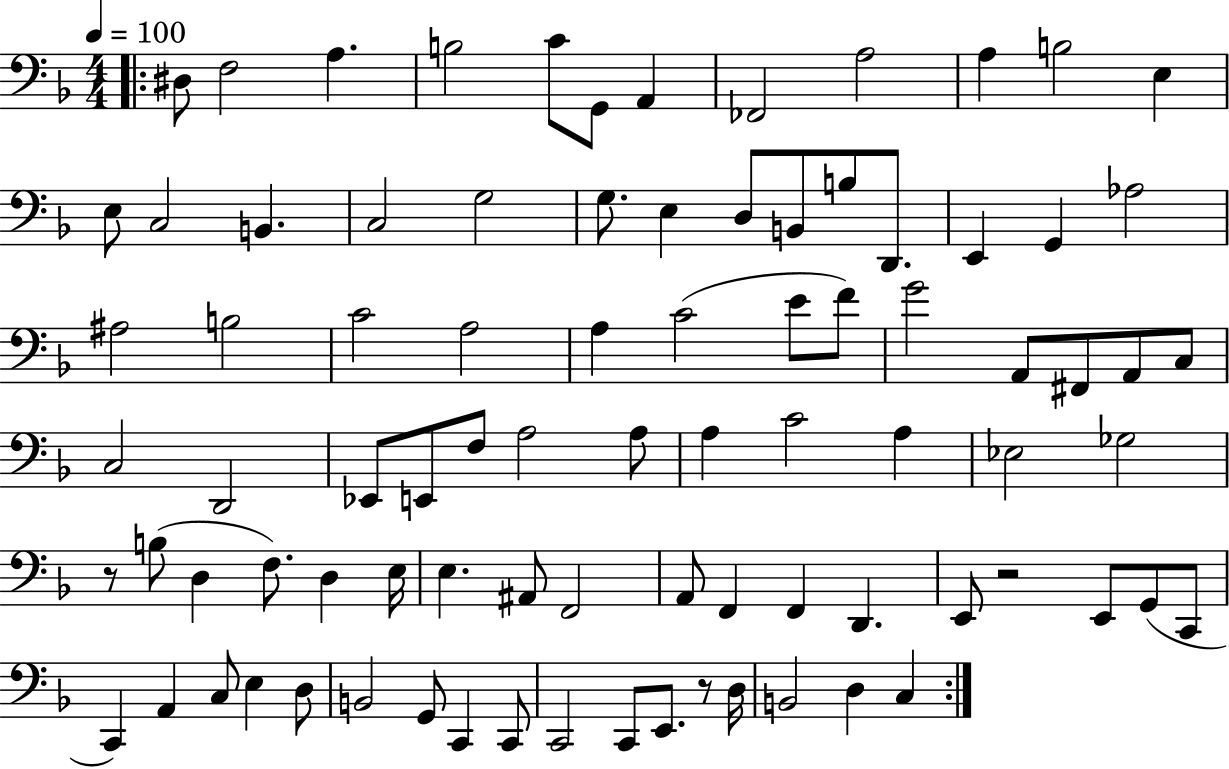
D#3/e F3/h A3/q. B3/h C4/e G2/e A2/q Fb2/h A3/h A3/q B3/h E3/q E3/e C3/h B2/q. C3/h G3/h G3/e. E3/q D3/e B2/e B3/e D2/e. E2/q G2/q Ab3/h A#3/h B3/h C4/h A3/h A3/q C4/h E4/e F4/e G4/h A2/e F#2/e A2/e C3/e C3/h D2/h Eb2/e E2/e F3/e A3/h A3/e A3/q C4/h A3/q Eb3/h Gb3/h R/e B3/e D3/q F3/e. D3/q E3/s E3/q. A#2/e F2/h A2/e F2/q F2/q D2/q. E2/e R/h E2/e G2/e C2/e C2/q A2/q C3/e E3/q D3/e B2/h G2/e C2/q C2/e C2/h C2/e E2/e. R/e D3/s B2/h D3/q C3/q